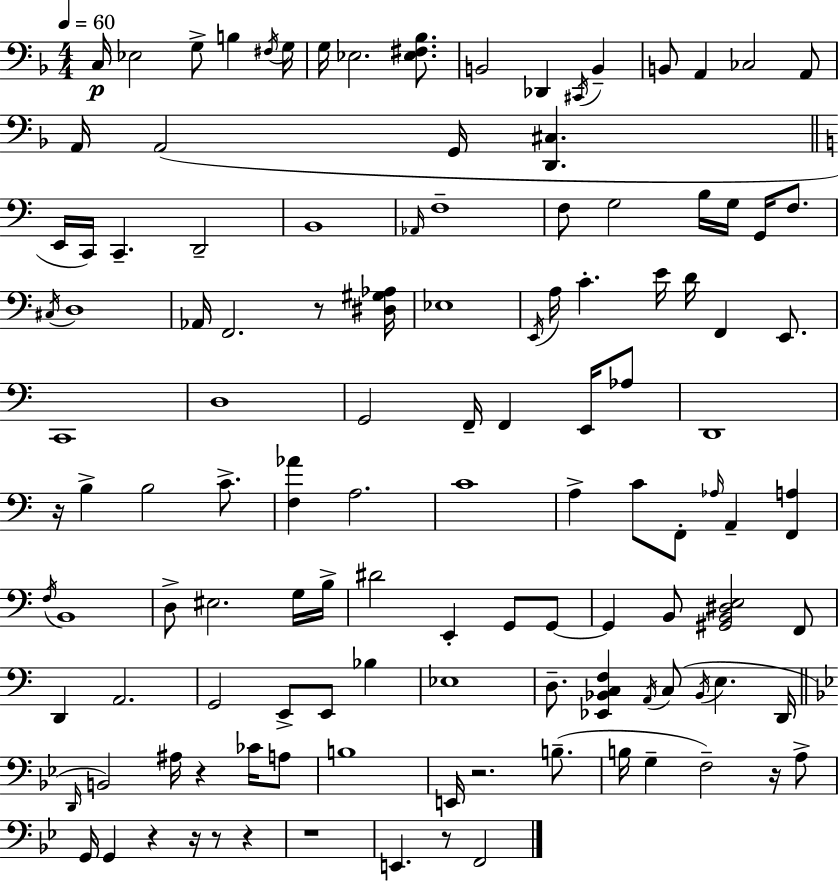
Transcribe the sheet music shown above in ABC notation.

X:1
T:
M:4/4
L:1/8
Q:1/4=60
K:F clef=bass
!p!C,/2 _E,4 !accent!G, =B,2 {/^F,/2} G,/2 | G,/2 _E,6 [_E,^F,B,]3/2 | =B,,4 _D,,2 {/^C,,/2} !tenuto!=B,,2 | =B,, A,,2 _C,4 A,, |
A,,/2 (A,,4 G,,/2 [D,,^C,]3 ||
K:C clef=bass
E,,/2 C,,/2) !tenuto!C,,3 !tenuto!D,,4 | B,,8 | {_A,,/2} !tenuto!F,8 | F, G,4 B,/2 G,/2 G,,/2 F,3/2 |
{/^C,/2} D,8 | _A,,/2 F,,6 z [^D,^G,_A,]/2 | _E,8 | {/E,,/2} A,/2 .C3 E/2 D/2 F,,2 E,,3/2 |
C,,8 | D,8 | G,,4 !tenuto!F,,/2 F,,2 E,,/2 _A, | D,,8 |
z/2 !accent!B,2 B,4 !accent!C3/2 | [F,_A]2 =A,6 | C8 | !accent!A,2 C .F,, {_A,/2} !tenuto!=A,,2 [F,,=A,]2 |
{/F,/2} B,,8 | !accent!D, ^E,6 G,/2 !accent!B,/2 | ^D4 .E,,2 G,, G,,- | G,,2 B,, [^G,,B,,^D,E,]4 F,, |
D,,2 A,,6 | G,,4 !accent!E,, E,, _B,2 | _E,8 | !tenuto!D,3/2 [_E,,_B,,C,F,]2 {/A,,/2} (C, {/_B,,/2} =E,3 D,,/2 ||
K:Gm clef=bass
{D,,/2} =B,,4) ^A,/2 z2 _C/2 =A, | =B,8 | =E,,/2 z6 (!tenuto!=B,3/2 | =B,/2 !tenuto!G,2 !tenuto!F,4) z/2 !accent!A, |
G,,/2 G,,2 z2 z/2 z z2 | z8 | =E,,3 z F,,4 |]